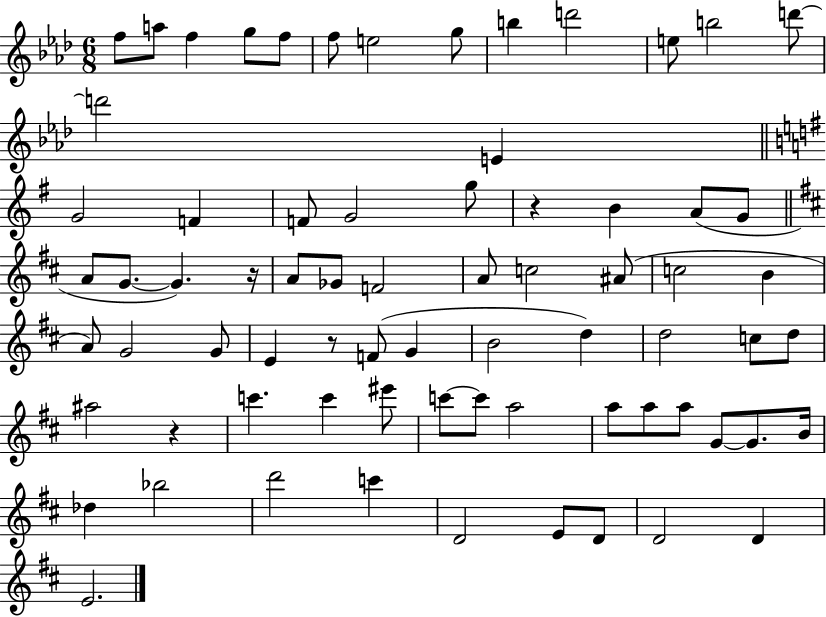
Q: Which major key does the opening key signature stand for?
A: Ab major